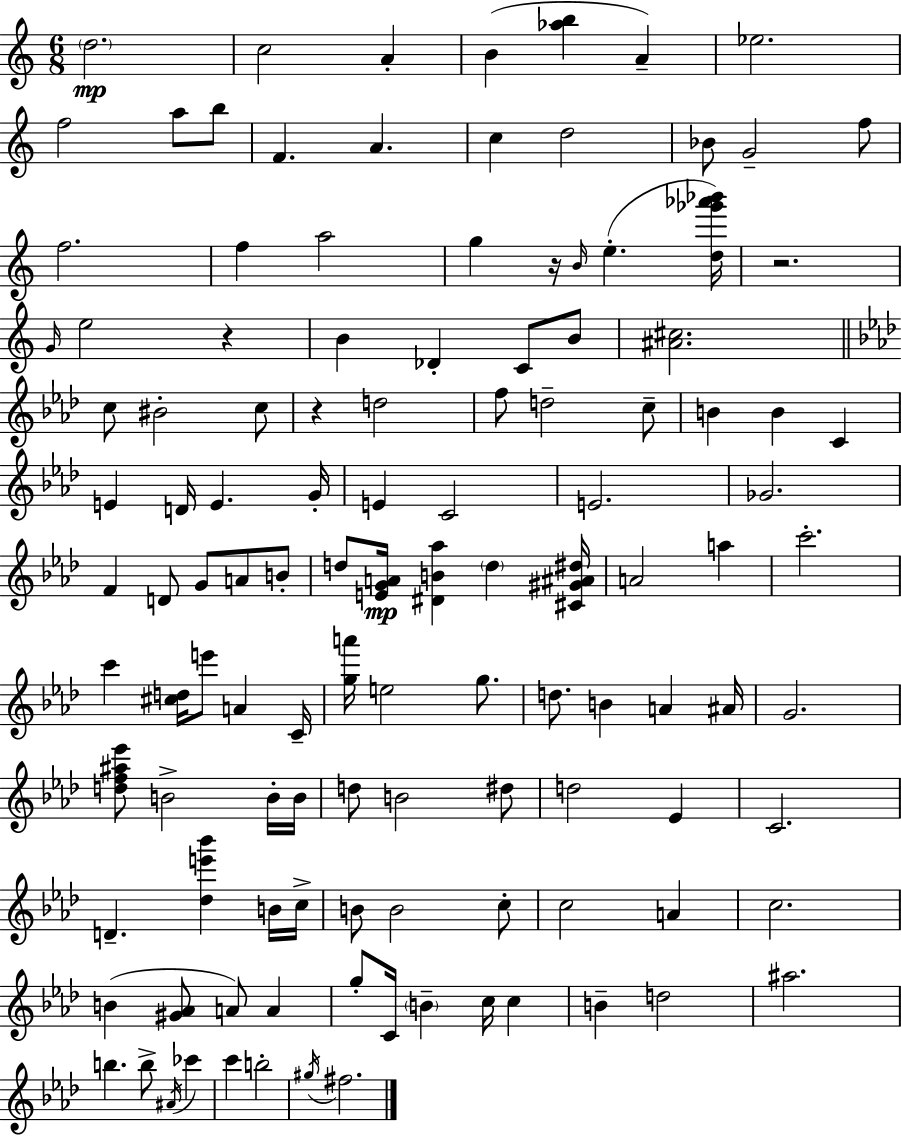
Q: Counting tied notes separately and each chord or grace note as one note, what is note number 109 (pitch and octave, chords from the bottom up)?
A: B5